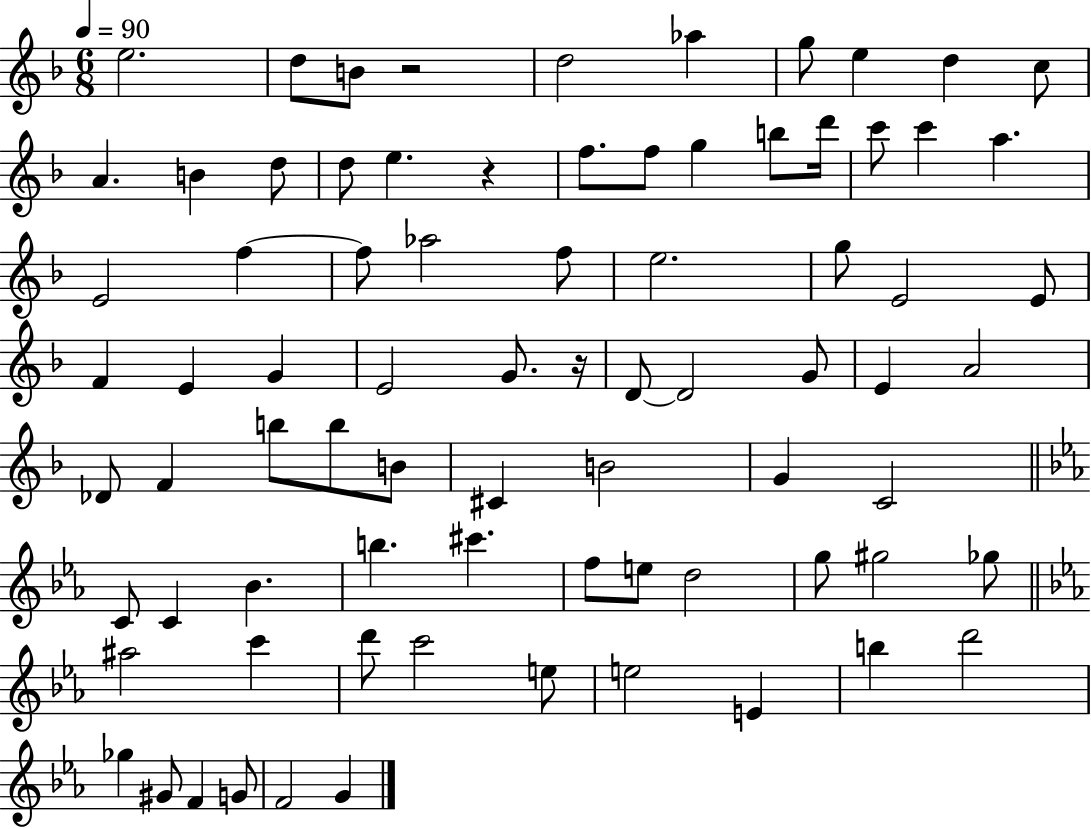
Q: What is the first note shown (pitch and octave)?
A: E5